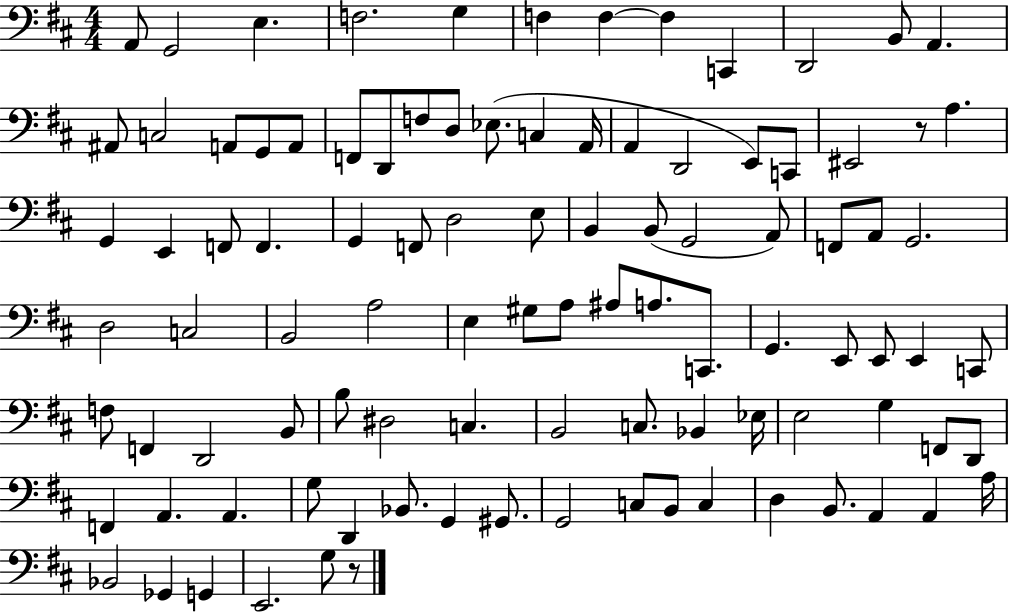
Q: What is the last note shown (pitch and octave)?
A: G3